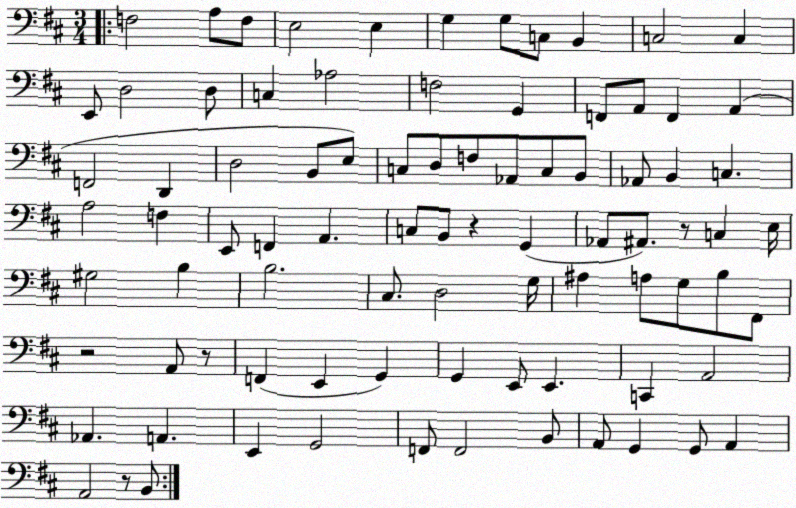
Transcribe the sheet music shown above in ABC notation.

X:1
T:
M:3/4
L:1/8
K:D clef=bass
|: =F,4 A, =F, | E,4 E,2 | G,2 G, =C, B,,2 | =C,4 =C,2 |
E,, D,4 D, | =C,2 _A,4 | =F,4 G,,2 | =F,, A,, =F,,2 (A,,2 |
=F,,4 D,,2 | D,4 B,, E,) | =C, D, =F, _A,, =C, B,, | _A,, B,,2 =C,3 |
A,4 =F,2 | E,, =F,,2 A,,3 | =C, B,, z2 (G,,2 | _A,, ^A,,3/2) z =C,2 E,/2 |
^G,4 B,2 | B,6 | C,3/2 D,4 G,/2 | ^A,2 =A, G, B, F,, |
z4 A,, z | (=F,,2 E,,2 G,,2) | G,,2 E,, E,,3 | =C,,2 A,,4 |
_A,,3 =A,,3 | E,,2 G,,4 | =F,, =F,,4 B,, | A,, G,,2 G,, A,,2 |
A,,4 z B,, :|